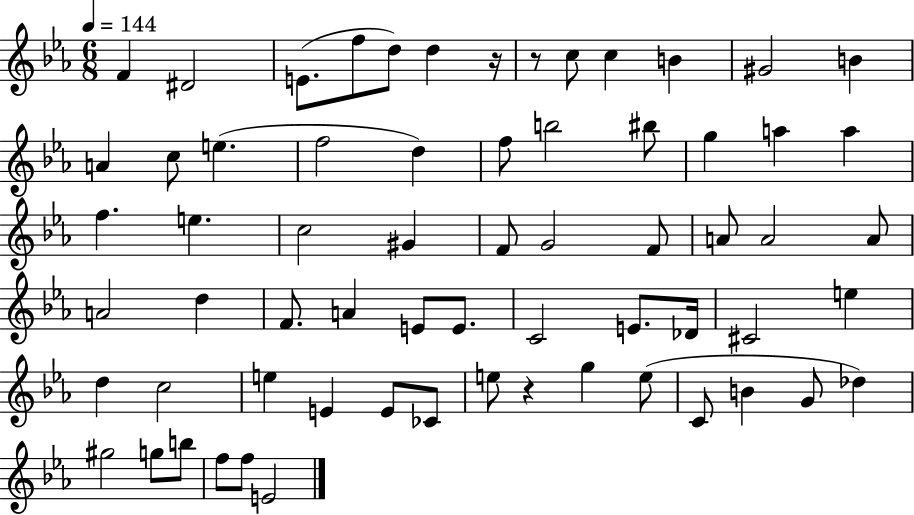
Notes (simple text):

F4/q D#4/h E4/e. F5/e D5/e D5/q R/s R/e C5/e C5/q B4/q G#4/h B4/q A4/q C5/e E5/q. F5/h D5/q F5/e B5/h B#5/e G5/q A5/q A5/q F5/q. E5/q. C5/h G#4/q F4/e G4/h F4/e A4/e A4/h A4/e A4/h D5/q F4/e. A4/q E4/e E4/e. C4/h E4/e. Db4/s C#4/h E5/q D5/q C5/h E5/q E4/q E4/e Cb4/e E5/e R/q G5/q E5/e C4/e B4/q G4/e Db5/q G#5/h G5/e B5/e F5/e F5/e E4/h